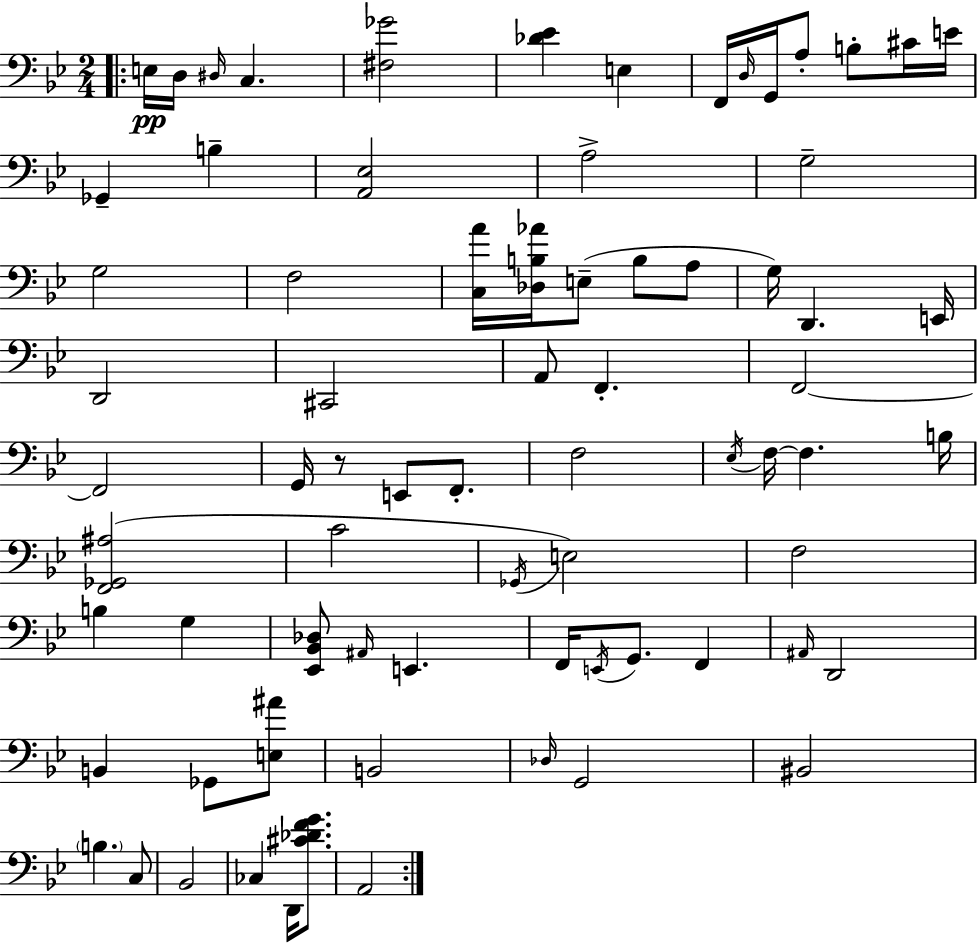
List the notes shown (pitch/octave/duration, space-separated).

E3/s D3/s {D#3/s} C3/q. [F#3,Gb4]/h [Db4,Eb4]/q E3/q F2/s {D3/s} G2/s A3/e B3/e C#4/s E4/s Gb2/q B3/q [A2,Eb3]/h A3/h G3/h G3/h F3/h [C3,A4]/s [Db3,B3,Ab4]/s E3/e B3/e A3/e G3/s D2/q. E2/s D2/h C#2/h A2/e F2/q. F2/h F2/h G2/s R/e E2/e F2/e. F3/h {Eb3/s} F3/s F3/q. B3/s [F2,Gb2,A#3]/h C4/h {Gb2/s} E3/h F3/h B3/q G3/q [Eb2,Bb2,Db3]/e {A#2/s} E2/q. F2/s {E2/s} G2/e. F2/q {A#2/s} D2/h B2/q Gb2/e [E3,A#4]/e B2/h {Db3/s} G2/h B#2/h B3/q. C3/e Bb2/h Cb3/q D2/s [C#4,Db4,F4,G4]/e. A2/h